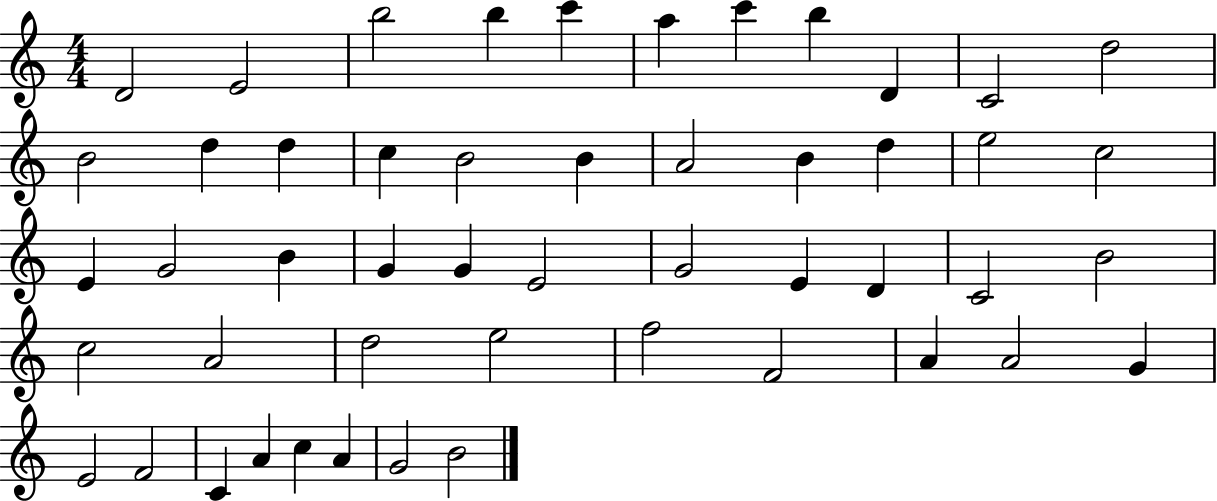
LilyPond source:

{
  \clef treble
  \numericTimeSignature
  \time 4/4
  \key c \major
  d'2 e'2 | b''2 b''4 c'''4 | a''4 c'''4 b''4 d'4 | c'2 d''2 | \break b'2 d''4 d''4 | c''4 b'2 b'4 | a'2 b'4 d''4 | e''2 c''2 | \break e'4 g'2 b'4 | g'4 g'4 e'2 | g'2 e'4 d'4 | c'2 b'2 | \break c''2 a'2 | d''2 e''2 | f''2 f'2 | a'4 a'2 g'4 | \break e'2 f'2 | c'4 a'4 c''4 a'4 | g'2 b'2 | \bar "|."
}